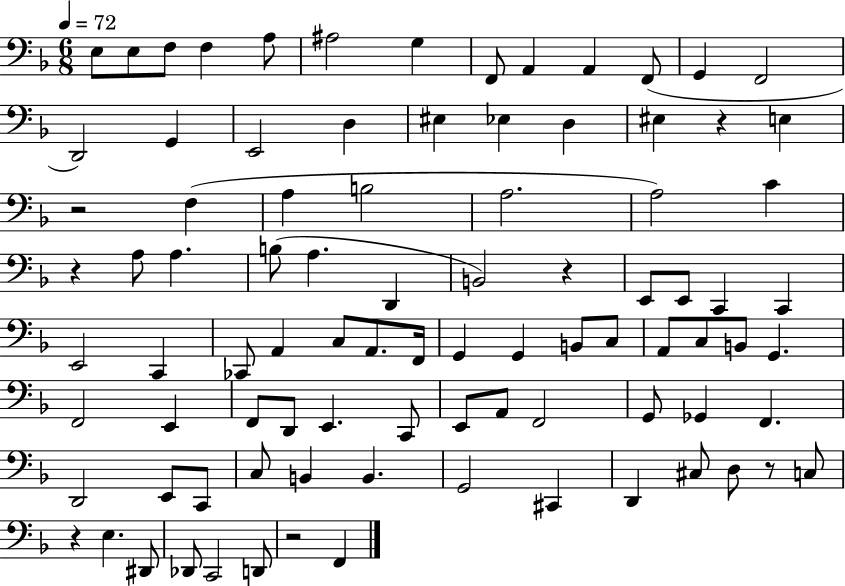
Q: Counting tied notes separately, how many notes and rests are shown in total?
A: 90